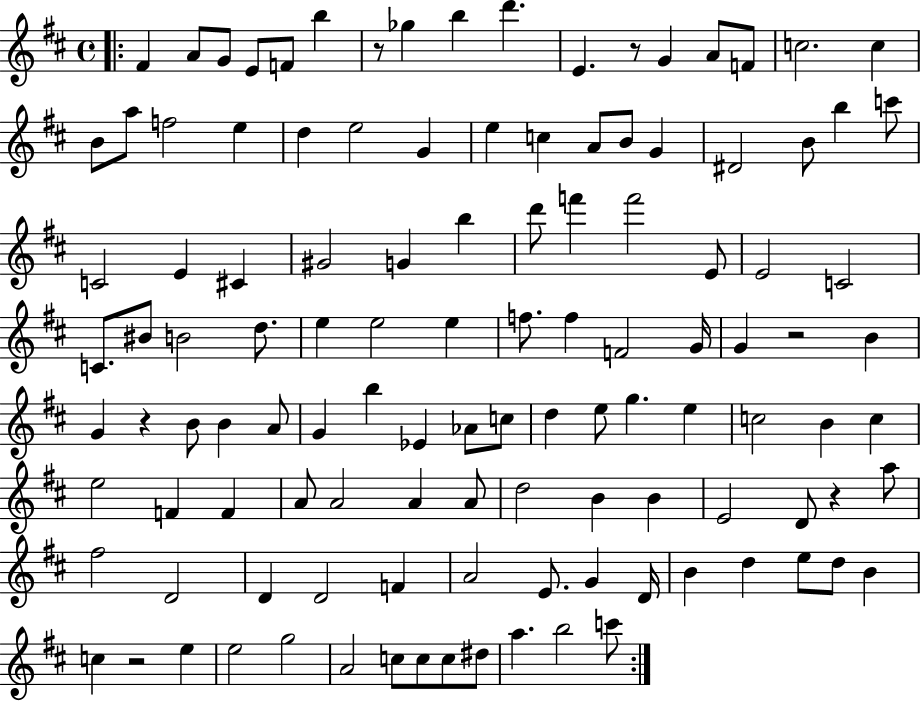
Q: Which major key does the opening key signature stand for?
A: D major